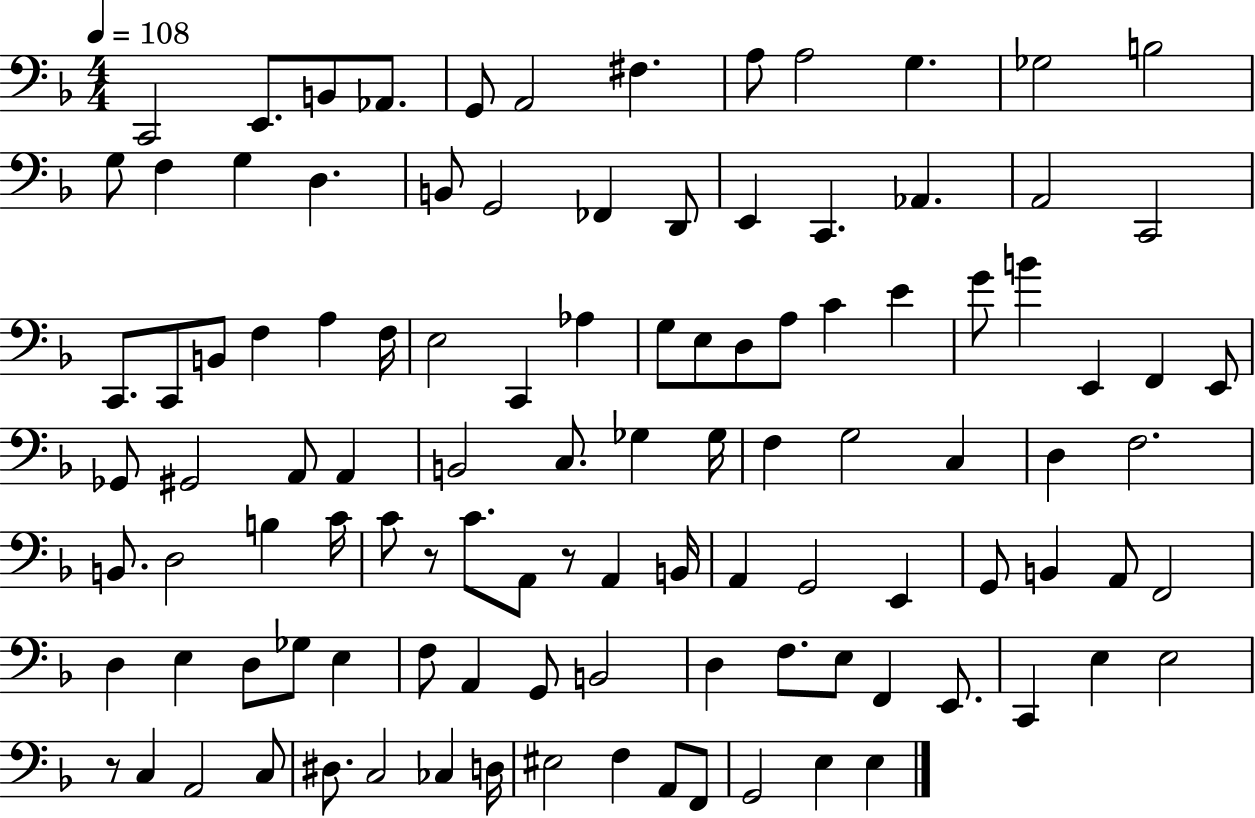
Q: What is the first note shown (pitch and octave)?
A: C2